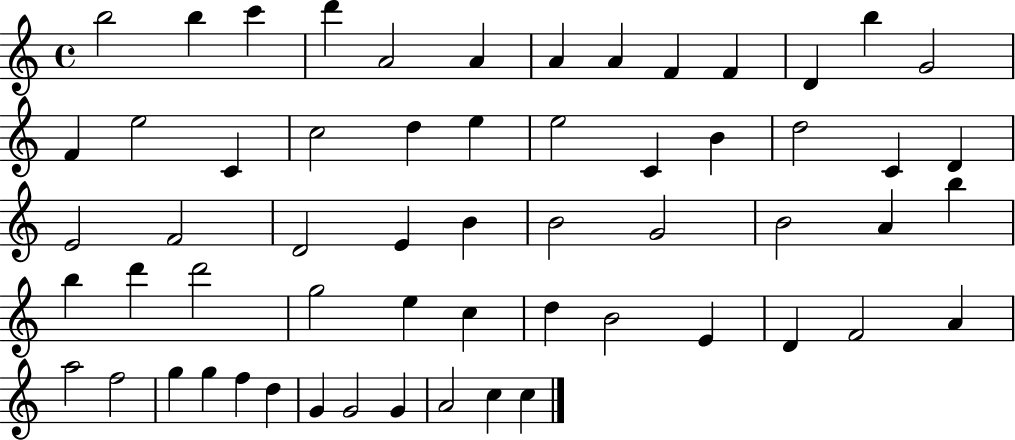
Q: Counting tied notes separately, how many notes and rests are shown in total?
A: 59